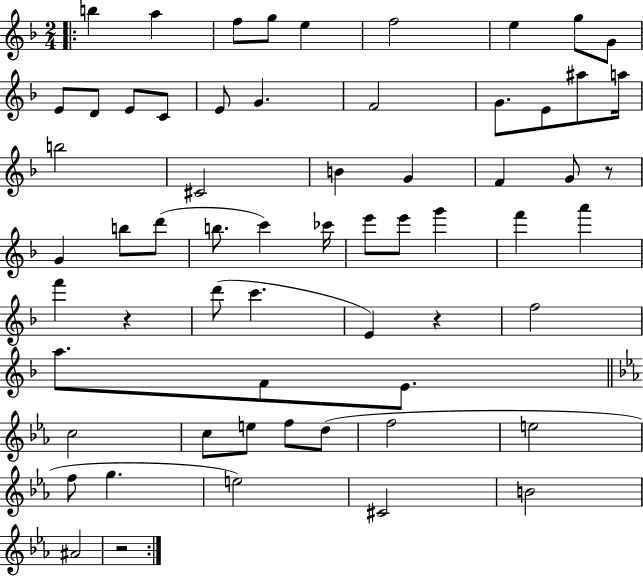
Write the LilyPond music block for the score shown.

{
  \clef treble
  \numericTimeSignature
  \time 2/4
  \key f \major
  \repeat volta 2 { \bar ".|:" b''4 a''4 | f''8 g''8 e''4 | f''2 | e''4 g''8 g'8 | \break e'8 d'8 e'8 c'8 | e'8 g'4. | f'2 | g'8. e'8 ais''8 a''16 | \break b''2 | cis'2 | b'4 g'4 | f'4 g'8 r8 | \break g'4 b''8 d'''8( | b''8. c'''4) ces'''16 | e'''8 e'''8 g'''4 | f'''4 a'''4 | \break f'''4 r4 | d'''8( c'''4. | e'4) r4 | f''2 | \break a''8. f'8 e'8. | \bar "||" \break \key ees \major c''2 | c''8 e''8 f''8 d''8( | f''2 | e''2 | \break f''8 g''4. | e''2) | cis'2 | b'2 | \break ais'2 | r2 | }
}